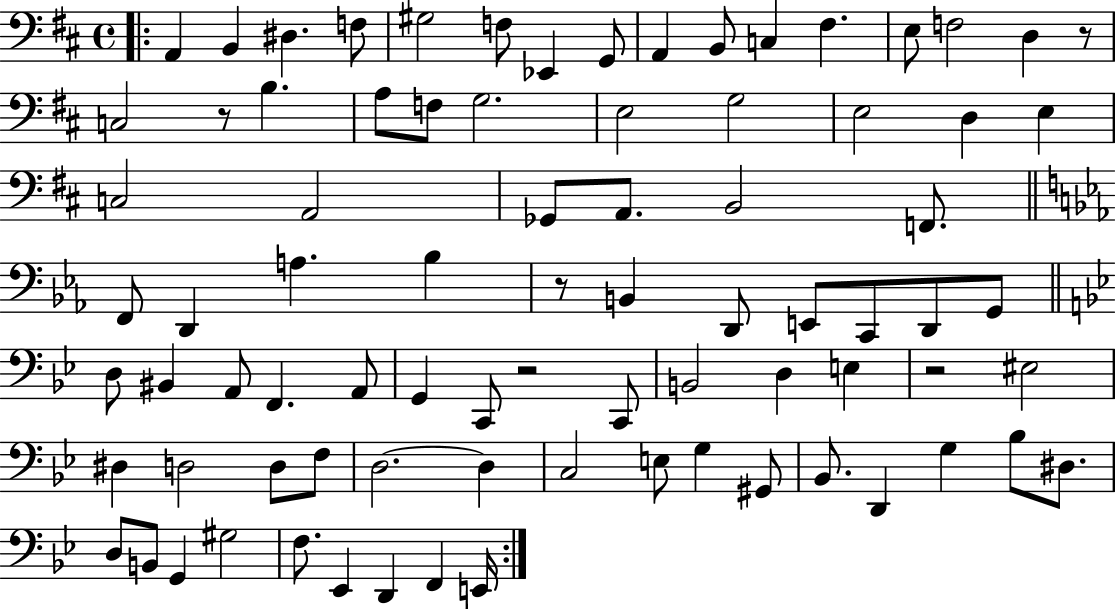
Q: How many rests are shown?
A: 5